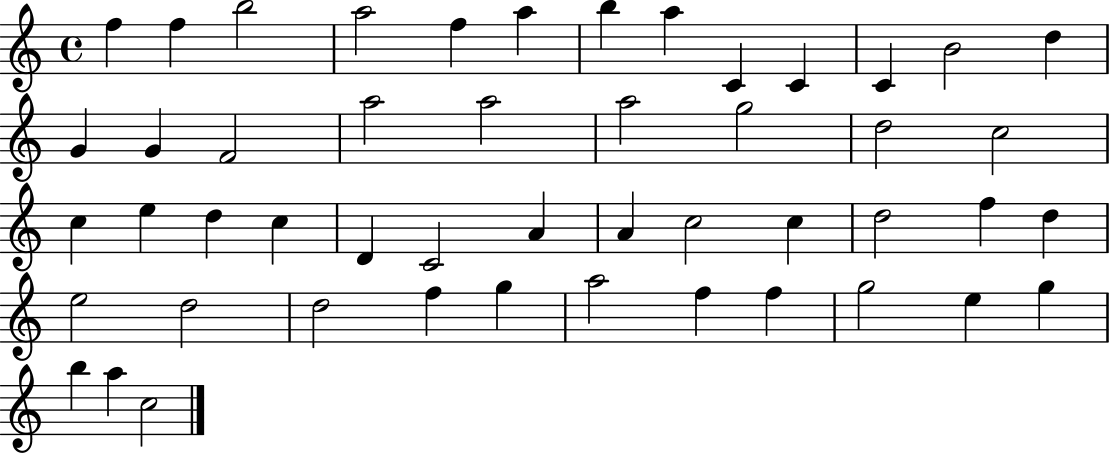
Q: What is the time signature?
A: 4/4